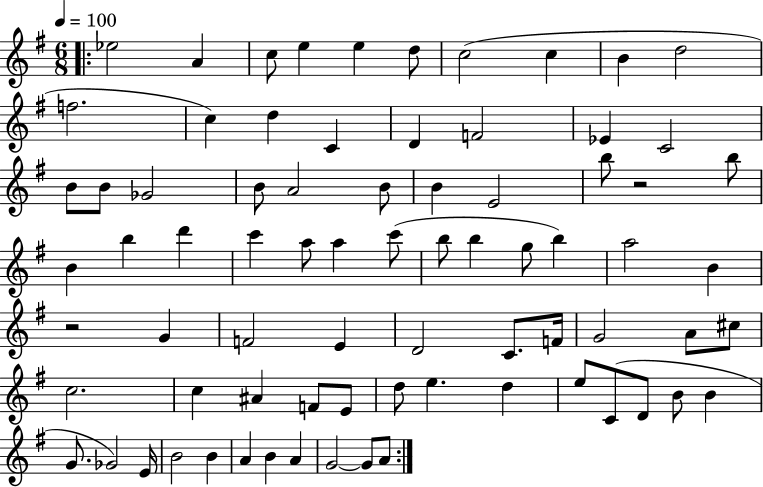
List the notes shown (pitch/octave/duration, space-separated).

Eb5/h A4/q C5/e E5/q E5/q D5/e C5/h C5/q B4/q D5/h F5/h. C5/q D5/q C4/q D4/q F4/h Eb4/q C4/h B4/e B4/e Gb4/h B4/e A4/h B4/e B4/q E4/h B5/e R/h B5/e B4/q B5/q D6/q C6/q A5/e A5/q C6/e B5/e B5/q G5/e B5/q A5/h B4/q R/h G4/q F4/h E4/q D4/h C4/e. F4/s G4/h A4/e C#5/e C5/h. C5/q A#4/q F4/e E4/e D5/e E5/q. D5/q E5/e C4/e D4/e B4/e B4/q G4/e. Gb4/h E4/s B4/h B4/q A4/q B4/q A4/q G4/h G4/e A4/e